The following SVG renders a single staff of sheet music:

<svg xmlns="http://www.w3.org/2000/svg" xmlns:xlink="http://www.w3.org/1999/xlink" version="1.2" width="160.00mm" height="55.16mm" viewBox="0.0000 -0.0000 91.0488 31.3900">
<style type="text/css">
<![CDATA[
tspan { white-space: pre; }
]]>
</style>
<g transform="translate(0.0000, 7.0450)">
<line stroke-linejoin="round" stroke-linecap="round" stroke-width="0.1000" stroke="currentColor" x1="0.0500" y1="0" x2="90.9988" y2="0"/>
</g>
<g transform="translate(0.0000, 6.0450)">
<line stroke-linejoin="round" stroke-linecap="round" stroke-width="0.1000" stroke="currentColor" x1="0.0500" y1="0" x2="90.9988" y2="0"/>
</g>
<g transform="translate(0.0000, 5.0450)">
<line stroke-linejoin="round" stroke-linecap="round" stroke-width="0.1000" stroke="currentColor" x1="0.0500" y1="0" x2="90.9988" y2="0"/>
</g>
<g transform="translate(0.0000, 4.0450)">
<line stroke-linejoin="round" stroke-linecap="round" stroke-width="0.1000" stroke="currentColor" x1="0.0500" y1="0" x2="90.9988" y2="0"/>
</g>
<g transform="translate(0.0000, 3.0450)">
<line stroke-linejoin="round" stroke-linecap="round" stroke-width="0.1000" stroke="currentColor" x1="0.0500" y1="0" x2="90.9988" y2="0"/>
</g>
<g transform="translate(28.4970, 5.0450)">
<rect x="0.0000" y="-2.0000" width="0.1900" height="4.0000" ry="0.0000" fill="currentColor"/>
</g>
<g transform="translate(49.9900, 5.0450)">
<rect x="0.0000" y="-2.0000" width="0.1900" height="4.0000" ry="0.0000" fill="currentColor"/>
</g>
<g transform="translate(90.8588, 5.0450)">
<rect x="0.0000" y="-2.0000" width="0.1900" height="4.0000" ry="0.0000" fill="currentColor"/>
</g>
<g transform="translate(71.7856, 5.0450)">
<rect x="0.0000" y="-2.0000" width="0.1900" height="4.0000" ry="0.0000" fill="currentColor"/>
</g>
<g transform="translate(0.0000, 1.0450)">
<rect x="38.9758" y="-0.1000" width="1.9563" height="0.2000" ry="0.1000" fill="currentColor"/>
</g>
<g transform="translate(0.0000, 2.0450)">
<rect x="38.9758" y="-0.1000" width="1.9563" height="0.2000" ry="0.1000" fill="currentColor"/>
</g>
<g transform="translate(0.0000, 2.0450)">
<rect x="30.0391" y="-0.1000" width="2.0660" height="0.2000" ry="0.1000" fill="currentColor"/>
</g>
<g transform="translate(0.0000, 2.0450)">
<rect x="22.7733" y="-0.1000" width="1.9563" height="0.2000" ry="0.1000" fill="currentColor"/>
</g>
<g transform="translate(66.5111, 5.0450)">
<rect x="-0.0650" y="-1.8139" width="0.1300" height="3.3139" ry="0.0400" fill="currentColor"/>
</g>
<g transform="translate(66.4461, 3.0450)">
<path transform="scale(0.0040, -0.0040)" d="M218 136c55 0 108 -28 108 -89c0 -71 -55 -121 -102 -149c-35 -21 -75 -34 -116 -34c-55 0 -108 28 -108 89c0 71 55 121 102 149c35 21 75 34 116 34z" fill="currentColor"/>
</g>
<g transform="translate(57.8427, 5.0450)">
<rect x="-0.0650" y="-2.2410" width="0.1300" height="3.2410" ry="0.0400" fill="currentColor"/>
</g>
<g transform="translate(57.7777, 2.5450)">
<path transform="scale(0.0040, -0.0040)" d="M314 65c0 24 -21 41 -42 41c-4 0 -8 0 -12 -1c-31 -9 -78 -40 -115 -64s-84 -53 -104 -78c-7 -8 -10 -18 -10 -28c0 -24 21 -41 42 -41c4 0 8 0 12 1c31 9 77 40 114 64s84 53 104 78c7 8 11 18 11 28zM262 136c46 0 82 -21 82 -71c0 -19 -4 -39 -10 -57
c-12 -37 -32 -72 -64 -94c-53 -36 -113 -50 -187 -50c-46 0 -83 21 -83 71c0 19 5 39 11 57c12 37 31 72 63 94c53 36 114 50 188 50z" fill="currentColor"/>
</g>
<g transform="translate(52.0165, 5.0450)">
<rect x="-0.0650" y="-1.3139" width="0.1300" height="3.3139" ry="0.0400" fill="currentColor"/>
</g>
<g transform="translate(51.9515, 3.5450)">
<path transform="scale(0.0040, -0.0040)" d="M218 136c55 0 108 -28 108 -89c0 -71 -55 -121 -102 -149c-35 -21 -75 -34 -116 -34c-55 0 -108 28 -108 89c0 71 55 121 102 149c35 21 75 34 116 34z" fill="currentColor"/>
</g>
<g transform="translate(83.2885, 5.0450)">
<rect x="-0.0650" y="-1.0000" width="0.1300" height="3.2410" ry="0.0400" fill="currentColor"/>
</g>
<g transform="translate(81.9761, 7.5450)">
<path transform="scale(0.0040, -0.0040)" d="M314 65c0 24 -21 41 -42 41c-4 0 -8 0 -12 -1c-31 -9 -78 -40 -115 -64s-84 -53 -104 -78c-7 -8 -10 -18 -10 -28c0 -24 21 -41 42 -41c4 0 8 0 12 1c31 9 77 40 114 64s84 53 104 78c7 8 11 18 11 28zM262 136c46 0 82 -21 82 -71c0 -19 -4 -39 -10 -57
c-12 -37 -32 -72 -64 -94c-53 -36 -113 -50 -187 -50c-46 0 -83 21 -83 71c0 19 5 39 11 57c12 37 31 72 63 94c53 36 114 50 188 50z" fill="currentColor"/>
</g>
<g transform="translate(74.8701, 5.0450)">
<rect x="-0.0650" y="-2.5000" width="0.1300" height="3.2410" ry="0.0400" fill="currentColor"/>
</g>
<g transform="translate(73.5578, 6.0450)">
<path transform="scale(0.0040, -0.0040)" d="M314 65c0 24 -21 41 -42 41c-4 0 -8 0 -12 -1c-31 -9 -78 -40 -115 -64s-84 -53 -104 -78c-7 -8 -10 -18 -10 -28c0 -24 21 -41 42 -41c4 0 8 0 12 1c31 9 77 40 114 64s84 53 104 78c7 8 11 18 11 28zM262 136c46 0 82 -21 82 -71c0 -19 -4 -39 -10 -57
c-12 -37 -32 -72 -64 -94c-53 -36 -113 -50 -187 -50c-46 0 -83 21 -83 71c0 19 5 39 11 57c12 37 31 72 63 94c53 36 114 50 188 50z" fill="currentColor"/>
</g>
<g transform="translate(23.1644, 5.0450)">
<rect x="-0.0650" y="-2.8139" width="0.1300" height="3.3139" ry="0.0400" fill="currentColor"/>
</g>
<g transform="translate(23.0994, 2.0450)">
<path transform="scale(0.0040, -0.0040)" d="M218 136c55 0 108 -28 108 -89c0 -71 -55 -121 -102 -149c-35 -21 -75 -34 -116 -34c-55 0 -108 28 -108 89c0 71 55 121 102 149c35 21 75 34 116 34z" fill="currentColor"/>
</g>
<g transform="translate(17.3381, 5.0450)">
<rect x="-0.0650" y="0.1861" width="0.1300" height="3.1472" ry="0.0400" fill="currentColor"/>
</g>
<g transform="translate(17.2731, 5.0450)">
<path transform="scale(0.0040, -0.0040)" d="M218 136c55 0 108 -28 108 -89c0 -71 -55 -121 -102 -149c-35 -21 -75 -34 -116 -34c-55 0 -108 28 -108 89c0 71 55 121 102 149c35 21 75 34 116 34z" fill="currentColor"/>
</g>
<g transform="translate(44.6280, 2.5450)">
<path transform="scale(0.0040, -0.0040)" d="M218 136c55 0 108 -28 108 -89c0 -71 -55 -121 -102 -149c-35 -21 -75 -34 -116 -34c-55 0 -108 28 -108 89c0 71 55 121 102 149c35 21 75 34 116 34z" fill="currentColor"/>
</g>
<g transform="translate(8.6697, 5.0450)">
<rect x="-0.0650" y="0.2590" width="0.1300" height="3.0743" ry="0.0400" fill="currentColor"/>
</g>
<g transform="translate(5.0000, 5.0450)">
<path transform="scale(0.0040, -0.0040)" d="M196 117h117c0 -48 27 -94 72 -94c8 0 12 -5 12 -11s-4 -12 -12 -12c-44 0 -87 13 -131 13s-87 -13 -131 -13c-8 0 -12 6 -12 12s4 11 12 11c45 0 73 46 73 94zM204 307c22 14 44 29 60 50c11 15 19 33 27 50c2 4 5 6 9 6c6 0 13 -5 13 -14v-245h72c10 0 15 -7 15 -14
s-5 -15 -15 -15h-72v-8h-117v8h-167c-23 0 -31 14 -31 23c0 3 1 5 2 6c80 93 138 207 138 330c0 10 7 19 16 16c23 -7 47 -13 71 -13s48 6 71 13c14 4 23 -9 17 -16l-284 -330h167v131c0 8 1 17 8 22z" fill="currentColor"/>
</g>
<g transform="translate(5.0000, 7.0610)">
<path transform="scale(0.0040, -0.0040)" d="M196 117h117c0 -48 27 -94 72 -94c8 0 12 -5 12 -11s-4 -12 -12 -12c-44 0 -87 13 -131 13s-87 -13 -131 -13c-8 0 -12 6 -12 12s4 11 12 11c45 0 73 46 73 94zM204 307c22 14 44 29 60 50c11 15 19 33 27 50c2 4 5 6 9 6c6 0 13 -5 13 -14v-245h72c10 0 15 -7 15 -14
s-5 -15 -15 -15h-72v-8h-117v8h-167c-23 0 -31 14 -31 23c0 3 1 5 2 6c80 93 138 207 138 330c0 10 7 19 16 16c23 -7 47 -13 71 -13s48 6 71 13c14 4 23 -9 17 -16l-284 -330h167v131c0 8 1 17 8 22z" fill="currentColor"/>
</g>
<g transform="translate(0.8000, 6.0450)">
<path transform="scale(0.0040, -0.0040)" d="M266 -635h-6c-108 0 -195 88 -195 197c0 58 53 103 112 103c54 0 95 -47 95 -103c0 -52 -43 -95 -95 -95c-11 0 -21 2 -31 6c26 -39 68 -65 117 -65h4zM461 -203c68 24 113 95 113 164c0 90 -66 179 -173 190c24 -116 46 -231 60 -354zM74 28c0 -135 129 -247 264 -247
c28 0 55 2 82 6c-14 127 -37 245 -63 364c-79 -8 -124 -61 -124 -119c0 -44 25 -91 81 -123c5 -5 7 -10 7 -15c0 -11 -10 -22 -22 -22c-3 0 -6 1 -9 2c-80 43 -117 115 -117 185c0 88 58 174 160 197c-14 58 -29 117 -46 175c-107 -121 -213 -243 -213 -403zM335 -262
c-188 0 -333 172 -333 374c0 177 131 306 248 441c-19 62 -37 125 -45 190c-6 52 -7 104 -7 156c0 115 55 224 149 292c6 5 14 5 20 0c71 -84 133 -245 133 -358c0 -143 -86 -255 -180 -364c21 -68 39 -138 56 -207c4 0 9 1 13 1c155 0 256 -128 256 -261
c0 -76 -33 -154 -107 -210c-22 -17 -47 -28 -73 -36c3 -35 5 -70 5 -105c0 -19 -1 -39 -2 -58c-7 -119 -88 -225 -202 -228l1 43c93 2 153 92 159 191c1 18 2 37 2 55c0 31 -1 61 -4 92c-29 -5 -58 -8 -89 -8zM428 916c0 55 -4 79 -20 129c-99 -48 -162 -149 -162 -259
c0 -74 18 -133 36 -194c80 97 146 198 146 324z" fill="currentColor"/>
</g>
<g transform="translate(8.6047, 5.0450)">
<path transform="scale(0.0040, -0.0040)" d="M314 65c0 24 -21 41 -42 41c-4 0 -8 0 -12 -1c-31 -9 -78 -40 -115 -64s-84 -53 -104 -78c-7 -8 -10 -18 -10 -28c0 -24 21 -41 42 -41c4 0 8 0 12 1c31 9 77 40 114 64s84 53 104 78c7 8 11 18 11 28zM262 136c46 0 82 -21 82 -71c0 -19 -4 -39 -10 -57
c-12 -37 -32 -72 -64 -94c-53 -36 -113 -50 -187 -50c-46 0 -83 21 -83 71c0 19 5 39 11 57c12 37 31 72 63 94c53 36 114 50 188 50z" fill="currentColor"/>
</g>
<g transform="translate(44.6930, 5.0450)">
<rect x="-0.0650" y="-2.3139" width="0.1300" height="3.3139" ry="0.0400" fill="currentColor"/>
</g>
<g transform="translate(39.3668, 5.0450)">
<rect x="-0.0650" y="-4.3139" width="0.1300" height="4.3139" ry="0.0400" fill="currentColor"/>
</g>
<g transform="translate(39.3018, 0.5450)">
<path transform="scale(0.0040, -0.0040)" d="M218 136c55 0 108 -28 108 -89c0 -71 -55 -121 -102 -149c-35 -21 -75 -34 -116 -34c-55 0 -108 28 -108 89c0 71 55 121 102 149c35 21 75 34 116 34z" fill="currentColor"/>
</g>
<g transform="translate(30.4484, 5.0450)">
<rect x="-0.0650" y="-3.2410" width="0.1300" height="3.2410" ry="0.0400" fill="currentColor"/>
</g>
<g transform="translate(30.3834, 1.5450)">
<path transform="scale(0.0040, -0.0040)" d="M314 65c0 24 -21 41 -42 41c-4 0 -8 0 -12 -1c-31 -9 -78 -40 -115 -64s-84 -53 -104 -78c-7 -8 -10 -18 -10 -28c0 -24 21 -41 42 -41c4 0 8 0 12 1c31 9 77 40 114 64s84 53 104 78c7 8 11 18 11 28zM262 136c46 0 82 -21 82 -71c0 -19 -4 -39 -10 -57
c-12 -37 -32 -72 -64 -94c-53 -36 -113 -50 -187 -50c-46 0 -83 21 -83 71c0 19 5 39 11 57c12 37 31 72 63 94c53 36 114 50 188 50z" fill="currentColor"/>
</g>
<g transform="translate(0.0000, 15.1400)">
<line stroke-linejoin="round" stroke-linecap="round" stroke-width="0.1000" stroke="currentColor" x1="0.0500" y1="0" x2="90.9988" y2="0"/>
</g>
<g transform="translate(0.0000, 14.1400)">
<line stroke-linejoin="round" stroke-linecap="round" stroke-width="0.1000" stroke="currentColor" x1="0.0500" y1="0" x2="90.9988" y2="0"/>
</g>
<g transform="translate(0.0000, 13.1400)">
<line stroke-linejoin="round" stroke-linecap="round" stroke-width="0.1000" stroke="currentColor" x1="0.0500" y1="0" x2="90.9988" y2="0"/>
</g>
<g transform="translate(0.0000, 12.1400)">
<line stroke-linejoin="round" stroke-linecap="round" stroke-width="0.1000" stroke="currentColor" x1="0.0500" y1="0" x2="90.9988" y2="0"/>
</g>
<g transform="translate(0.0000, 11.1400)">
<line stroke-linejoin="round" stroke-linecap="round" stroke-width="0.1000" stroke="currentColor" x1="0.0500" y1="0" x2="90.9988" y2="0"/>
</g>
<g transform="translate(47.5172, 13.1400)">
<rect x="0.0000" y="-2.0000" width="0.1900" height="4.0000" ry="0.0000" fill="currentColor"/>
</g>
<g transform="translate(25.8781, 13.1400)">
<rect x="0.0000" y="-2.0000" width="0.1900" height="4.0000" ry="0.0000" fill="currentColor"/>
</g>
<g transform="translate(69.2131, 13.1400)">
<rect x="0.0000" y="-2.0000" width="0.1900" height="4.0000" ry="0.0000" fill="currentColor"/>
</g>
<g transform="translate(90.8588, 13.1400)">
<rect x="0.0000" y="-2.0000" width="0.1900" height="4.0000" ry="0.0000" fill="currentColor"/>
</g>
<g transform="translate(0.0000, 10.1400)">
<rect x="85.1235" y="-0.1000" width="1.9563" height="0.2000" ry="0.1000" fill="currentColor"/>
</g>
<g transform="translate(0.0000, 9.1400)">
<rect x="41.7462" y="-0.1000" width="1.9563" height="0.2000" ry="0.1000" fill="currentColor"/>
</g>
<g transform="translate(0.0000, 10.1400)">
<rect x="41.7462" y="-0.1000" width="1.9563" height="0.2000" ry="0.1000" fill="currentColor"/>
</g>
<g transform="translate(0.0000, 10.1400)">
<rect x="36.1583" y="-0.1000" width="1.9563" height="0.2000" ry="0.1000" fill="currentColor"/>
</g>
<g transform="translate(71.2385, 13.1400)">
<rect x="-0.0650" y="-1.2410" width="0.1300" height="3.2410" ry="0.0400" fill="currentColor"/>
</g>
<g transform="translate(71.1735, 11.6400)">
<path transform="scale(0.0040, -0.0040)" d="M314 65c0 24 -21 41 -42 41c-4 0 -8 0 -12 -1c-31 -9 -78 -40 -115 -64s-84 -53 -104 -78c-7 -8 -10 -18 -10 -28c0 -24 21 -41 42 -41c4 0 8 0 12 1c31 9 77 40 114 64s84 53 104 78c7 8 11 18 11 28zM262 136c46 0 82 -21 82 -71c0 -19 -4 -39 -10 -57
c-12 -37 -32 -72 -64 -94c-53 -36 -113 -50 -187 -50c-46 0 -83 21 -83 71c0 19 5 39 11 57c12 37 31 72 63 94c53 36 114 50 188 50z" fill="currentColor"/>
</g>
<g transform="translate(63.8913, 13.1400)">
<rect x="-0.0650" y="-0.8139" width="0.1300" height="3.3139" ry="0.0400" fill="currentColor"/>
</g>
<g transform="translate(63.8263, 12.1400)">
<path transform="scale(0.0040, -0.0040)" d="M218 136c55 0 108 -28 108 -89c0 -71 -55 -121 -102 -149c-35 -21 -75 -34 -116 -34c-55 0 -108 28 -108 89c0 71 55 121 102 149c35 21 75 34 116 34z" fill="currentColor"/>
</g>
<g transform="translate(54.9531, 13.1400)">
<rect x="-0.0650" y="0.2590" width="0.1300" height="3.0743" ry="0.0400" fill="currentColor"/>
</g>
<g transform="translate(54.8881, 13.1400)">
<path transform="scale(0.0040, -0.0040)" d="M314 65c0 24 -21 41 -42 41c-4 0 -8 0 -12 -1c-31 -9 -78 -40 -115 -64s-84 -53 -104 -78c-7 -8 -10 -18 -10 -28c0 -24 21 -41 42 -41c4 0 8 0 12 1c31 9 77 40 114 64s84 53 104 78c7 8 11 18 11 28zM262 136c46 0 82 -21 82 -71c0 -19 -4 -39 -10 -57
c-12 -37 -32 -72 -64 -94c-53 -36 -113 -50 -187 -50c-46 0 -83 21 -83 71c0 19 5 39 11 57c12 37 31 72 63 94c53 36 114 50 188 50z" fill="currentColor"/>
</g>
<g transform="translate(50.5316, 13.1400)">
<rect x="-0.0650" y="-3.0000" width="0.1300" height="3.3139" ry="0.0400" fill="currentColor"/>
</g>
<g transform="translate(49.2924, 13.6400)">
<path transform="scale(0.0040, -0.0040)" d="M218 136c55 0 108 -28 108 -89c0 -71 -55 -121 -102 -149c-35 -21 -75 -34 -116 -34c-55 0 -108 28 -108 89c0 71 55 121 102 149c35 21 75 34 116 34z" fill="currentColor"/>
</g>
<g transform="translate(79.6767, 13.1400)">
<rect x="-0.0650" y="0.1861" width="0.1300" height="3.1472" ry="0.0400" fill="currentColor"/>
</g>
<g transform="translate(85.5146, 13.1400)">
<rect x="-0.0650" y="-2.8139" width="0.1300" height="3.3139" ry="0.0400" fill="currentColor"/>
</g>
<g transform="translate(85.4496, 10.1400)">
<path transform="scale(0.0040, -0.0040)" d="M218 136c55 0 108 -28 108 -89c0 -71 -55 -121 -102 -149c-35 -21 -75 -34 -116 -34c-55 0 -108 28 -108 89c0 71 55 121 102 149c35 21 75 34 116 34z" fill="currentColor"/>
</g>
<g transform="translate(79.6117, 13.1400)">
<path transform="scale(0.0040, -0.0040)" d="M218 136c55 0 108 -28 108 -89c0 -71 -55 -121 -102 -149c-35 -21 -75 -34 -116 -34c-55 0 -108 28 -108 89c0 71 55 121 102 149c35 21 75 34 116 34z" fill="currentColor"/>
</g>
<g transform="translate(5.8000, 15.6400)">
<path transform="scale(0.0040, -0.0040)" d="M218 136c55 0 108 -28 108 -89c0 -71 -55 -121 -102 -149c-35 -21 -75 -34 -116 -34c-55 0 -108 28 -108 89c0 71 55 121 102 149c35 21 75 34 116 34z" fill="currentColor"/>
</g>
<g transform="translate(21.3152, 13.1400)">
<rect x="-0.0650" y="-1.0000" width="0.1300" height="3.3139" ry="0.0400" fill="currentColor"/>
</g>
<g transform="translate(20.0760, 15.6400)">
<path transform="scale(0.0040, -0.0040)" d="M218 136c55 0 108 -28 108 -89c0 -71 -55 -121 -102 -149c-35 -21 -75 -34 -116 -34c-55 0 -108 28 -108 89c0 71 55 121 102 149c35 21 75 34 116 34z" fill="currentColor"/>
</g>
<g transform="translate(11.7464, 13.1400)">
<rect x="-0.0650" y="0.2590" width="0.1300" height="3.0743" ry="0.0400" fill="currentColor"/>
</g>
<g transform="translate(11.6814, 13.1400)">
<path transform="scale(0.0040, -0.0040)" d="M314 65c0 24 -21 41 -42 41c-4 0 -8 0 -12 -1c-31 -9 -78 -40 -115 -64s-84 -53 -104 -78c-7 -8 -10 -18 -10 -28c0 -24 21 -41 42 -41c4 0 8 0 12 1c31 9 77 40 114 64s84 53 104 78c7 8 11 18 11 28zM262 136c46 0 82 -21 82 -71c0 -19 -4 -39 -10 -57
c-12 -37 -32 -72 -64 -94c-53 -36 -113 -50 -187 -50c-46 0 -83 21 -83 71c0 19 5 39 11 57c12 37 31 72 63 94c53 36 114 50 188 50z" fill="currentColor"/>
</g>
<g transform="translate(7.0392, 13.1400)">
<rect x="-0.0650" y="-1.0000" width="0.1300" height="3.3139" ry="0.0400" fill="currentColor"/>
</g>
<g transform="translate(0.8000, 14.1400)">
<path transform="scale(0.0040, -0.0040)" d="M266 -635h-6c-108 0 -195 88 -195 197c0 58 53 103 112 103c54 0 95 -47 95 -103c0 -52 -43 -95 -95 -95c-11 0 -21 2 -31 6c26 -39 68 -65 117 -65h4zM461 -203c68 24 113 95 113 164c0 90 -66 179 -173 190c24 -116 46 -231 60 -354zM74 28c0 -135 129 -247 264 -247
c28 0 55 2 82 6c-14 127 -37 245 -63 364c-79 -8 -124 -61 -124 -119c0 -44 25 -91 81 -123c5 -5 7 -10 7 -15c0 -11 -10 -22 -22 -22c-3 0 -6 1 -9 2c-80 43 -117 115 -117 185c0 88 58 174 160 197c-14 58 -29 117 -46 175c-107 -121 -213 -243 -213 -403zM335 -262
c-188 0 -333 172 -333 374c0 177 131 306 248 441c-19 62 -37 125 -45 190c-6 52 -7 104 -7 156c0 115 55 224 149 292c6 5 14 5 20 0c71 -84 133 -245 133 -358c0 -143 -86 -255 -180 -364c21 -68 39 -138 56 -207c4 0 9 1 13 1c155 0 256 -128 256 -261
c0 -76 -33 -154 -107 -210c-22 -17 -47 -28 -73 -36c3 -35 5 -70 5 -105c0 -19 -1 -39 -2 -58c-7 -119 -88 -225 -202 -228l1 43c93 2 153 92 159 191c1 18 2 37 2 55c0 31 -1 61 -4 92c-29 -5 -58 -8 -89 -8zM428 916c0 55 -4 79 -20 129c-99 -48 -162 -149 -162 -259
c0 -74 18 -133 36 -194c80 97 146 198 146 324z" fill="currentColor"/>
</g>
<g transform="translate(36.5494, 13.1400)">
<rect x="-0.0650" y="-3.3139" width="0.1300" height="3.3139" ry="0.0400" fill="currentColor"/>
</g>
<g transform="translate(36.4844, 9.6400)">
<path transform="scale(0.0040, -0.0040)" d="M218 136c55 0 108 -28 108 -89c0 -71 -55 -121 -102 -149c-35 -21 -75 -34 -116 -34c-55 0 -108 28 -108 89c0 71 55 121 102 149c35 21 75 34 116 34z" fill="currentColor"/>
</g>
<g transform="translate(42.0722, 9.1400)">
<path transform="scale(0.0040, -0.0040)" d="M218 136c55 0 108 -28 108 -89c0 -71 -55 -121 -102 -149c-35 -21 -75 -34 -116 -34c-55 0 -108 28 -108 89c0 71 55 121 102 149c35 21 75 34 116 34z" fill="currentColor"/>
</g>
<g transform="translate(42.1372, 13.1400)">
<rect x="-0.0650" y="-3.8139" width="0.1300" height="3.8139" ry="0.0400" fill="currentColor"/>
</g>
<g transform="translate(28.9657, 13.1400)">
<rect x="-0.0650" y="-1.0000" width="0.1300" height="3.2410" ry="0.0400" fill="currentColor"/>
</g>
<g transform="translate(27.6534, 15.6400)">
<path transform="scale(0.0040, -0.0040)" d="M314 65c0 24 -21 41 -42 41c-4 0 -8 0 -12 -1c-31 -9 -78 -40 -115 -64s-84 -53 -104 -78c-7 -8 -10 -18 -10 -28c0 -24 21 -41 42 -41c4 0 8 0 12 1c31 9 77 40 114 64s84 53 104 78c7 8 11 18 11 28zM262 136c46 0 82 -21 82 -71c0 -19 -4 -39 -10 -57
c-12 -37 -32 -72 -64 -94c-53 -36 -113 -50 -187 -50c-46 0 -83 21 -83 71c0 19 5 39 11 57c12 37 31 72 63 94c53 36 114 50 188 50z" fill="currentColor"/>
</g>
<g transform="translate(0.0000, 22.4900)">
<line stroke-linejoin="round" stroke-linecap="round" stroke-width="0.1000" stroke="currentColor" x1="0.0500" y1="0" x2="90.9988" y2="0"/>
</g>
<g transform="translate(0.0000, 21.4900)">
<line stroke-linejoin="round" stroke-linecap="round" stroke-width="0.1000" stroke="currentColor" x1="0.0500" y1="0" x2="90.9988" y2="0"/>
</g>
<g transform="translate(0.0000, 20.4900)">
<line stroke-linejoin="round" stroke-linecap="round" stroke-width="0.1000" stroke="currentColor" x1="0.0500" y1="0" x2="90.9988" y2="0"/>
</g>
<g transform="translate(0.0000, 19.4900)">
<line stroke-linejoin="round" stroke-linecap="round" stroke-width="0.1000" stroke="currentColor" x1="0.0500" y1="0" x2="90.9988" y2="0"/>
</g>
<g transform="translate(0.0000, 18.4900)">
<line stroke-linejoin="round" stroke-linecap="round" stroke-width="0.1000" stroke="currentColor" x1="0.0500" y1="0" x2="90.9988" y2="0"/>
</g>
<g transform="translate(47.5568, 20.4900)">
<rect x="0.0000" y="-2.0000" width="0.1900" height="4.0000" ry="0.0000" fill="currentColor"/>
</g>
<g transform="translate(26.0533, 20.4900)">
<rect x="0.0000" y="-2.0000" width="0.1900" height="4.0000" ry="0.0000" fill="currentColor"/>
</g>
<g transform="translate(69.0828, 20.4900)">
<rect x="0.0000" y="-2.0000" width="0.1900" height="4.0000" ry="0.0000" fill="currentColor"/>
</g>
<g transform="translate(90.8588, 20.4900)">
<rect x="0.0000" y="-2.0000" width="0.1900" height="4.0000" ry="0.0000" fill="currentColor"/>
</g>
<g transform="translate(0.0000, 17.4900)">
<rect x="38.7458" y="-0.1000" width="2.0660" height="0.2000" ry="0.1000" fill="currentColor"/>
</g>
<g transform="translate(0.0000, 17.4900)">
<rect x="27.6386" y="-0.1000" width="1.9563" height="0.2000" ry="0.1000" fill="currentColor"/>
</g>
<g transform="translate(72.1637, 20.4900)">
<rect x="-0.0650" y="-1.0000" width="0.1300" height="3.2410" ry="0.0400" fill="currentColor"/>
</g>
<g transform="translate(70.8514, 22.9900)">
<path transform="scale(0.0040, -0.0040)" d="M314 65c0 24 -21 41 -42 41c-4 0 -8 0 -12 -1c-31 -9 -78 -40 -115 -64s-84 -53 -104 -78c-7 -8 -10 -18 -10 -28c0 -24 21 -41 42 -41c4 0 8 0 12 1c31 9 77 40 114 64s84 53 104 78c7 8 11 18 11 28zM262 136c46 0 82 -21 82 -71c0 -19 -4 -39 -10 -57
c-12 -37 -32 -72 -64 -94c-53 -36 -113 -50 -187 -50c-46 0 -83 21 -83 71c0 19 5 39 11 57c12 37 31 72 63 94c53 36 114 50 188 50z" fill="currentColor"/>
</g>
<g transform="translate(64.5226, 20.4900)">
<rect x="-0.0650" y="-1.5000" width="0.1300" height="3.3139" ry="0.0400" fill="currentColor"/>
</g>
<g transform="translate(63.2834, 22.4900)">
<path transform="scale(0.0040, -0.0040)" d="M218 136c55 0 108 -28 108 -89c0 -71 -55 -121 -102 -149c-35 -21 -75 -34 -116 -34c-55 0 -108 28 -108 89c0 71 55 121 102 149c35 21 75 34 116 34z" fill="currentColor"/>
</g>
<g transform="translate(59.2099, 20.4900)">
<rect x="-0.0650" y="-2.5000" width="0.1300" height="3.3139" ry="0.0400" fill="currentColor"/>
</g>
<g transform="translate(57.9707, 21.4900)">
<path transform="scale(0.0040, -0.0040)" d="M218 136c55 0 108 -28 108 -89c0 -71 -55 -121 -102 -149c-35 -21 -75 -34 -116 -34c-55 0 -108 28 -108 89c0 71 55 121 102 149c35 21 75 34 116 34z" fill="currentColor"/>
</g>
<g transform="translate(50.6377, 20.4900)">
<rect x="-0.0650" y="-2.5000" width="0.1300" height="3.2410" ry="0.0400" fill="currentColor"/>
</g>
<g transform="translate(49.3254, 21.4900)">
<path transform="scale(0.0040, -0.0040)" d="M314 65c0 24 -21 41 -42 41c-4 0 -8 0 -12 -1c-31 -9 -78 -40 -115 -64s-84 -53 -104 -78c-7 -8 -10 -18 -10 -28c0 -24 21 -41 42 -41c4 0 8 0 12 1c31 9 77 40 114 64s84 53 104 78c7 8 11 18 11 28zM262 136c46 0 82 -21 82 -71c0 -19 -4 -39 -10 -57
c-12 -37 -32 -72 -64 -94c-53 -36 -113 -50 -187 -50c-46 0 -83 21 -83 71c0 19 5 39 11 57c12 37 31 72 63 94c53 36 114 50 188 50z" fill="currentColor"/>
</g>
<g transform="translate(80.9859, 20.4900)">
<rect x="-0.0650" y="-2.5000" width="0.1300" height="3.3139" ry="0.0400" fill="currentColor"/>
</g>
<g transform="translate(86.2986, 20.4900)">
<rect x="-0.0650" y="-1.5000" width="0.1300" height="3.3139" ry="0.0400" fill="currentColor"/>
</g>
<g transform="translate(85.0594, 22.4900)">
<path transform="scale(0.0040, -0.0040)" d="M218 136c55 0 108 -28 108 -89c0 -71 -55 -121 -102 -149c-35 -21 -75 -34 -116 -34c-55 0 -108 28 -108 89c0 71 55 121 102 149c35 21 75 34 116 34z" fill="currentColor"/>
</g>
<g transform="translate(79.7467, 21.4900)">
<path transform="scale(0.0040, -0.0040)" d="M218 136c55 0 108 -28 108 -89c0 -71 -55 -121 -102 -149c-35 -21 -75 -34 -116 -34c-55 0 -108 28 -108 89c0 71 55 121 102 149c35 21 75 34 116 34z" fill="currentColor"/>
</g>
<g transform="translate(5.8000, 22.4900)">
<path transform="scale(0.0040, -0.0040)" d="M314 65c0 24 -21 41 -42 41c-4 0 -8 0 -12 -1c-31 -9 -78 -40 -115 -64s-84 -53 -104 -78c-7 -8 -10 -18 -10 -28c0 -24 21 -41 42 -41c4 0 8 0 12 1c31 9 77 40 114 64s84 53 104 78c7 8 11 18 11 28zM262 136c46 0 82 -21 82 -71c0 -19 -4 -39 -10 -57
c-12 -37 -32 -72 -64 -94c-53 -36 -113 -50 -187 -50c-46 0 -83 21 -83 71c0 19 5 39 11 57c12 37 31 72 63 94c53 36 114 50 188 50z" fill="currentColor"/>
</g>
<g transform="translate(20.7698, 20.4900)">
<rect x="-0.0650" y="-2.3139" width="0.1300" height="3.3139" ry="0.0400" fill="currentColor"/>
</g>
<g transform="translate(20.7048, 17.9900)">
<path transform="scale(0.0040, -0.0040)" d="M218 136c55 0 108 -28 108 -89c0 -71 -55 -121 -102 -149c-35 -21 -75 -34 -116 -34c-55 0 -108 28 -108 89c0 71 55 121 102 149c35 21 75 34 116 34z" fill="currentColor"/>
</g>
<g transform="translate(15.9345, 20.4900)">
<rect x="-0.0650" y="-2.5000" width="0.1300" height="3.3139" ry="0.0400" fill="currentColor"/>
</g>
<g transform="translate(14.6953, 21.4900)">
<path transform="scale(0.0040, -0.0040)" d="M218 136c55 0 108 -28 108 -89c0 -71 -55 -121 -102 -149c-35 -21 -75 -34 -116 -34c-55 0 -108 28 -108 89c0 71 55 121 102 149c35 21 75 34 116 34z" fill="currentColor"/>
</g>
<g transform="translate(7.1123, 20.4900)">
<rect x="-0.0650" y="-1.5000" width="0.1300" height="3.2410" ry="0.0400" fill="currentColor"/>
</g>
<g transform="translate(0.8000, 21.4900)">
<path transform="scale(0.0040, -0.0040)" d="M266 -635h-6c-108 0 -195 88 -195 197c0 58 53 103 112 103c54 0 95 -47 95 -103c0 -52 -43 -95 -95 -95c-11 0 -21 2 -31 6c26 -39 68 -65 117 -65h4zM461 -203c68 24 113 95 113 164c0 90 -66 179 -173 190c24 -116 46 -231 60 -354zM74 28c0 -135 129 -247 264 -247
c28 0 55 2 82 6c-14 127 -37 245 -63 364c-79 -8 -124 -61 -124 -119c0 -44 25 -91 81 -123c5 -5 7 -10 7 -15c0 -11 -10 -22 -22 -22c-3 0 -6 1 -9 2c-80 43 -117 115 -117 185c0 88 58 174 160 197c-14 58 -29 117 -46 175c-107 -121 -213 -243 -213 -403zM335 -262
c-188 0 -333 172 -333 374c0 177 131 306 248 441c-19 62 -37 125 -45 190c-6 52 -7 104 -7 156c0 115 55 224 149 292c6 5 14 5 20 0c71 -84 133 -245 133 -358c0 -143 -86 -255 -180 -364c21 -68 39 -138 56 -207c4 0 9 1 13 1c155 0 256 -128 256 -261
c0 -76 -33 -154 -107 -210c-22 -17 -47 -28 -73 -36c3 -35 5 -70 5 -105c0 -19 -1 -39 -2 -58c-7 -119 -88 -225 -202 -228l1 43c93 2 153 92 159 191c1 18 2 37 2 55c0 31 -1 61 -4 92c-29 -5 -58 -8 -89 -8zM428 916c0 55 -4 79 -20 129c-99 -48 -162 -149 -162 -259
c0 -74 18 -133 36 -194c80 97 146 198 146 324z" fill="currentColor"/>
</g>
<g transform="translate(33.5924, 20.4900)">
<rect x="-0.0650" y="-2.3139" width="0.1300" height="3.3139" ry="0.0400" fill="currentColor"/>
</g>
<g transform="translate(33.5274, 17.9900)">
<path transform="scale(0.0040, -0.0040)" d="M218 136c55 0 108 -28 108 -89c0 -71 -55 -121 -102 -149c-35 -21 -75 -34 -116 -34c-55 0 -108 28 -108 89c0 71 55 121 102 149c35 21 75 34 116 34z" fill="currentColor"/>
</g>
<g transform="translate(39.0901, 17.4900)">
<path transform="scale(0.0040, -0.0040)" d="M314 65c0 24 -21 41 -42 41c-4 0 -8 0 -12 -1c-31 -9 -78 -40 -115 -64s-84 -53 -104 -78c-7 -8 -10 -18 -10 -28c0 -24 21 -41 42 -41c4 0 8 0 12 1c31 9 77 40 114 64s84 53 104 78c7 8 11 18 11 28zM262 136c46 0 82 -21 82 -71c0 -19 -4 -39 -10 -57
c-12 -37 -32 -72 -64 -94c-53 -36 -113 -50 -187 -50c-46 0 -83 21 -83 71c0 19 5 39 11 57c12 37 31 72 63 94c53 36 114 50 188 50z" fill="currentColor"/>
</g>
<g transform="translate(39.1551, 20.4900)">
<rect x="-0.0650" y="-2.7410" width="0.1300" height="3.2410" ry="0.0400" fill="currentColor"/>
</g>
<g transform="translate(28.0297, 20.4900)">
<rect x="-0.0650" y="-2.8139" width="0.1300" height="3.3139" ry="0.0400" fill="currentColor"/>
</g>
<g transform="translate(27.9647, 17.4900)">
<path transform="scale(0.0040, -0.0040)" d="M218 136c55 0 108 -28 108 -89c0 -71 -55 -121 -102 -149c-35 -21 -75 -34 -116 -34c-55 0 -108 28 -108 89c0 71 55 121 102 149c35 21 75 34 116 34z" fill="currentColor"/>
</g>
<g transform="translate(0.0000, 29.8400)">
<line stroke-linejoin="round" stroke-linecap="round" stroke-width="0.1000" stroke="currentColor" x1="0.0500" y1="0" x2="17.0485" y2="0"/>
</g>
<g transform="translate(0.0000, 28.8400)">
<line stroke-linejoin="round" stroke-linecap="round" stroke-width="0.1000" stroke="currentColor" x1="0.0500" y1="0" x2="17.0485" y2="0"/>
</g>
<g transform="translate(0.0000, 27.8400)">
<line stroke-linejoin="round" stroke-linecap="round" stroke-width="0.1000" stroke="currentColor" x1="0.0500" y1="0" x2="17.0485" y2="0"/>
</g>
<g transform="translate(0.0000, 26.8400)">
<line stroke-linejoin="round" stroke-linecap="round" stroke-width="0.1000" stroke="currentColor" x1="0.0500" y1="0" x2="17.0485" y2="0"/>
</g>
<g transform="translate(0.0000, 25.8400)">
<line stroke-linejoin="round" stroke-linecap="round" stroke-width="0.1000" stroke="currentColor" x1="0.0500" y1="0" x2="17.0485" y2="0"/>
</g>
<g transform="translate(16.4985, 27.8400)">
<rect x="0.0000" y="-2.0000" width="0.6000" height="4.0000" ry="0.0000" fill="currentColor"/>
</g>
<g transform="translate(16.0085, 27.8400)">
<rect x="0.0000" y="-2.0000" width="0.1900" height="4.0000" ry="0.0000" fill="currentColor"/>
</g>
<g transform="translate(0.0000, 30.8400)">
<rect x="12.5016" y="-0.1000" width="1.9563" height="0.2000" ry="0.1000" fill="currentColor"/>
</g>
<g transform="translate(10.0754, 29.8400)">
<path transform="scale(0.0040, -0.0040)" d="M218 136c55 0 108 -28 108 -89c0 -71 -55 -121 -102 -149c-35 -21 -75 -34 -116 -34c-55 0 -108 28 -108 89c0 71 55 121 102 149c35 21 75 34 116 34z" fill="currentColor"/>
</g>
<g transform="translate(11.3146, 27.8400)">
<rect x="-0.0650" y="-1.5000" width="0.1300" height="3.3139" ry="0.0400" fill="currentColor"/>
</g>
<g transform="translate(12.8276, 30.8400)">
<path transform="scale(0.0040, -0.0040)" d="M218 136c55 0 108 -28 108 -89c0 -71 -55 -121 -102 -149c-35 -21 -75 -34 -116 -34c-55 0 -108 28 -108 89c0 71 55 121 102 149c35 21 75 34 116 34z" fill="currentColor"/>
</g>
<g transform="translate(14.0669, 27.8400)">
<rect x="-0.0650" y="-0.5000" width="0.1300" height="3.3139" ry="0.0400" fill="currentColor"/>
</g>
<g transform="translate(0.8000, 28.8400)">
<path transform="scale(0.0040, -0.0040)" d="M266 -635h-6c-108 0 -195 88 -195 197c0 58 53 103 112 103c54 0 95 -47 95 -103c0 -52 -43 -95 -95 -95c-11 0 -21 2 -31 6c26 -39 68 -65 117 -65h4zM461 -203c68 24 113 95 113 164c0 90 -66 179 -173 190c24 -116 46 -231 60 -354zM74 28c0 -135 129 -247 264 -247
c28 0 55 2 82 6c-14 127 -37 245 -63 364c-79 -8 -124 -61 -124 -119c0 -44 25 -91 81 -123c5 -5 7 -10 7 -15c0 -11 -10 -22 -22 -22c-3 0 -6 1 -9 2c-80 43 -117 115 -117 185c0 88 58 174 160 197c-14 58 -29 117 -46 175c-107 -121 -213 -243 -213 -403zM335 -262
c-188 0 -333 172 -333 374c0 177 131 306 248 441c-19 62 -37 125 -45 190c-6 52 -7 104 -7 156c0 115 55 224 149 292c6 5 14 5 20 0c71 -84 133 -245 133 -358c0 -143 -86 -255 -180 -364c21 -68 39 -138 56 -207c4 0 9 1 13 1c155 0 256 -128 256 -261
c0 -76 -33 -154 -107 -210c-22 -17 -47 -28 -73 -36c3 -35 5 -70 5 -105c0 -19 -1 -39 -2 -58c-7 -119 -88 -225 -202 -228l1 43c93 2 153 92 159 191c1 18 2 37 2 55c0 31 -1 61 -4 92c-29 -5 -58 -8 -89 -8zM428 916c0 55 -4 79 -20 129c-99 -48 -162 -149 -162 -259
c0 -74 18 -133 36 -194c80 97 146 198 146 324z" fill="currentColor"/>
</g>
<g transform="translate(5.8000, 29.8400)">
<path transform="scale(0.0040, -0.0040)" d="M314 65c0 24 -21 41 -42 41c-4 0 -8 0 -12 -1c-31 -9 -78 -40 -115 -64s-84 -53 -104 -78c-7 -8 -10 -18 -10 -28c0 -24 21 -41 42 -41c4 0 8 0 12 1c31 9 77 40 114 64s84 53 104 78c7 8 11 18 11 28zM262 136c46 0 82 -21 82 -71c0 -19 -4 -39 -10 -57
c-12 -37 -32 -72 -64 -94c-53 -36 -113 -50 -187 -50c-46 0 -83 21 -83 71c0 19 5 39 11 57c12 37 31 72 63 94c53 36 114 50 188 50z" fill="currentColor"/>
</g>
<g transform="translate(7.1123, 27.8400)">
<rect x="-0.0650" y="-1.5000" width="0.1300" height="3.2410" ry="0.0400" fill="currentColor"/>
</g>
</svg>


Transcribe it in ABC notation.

X:1
T:
M:4/4
L:1/8
K:C
B4 B2 a2 | b4 d'2 g2 | e2 g4 f2 | G4 D4 |
D2 B4 D2 | D4 b2 c'2 | A2 B4 d2 | e4 B2 a2 |
E4 G2 g2 | a2 g2 a4 | G4 G2 E2 | D4 G2 E2 |
E4 E2 C2 |]